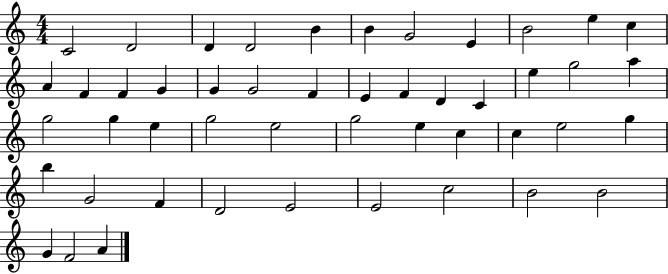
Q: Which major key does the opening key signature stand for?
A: C major